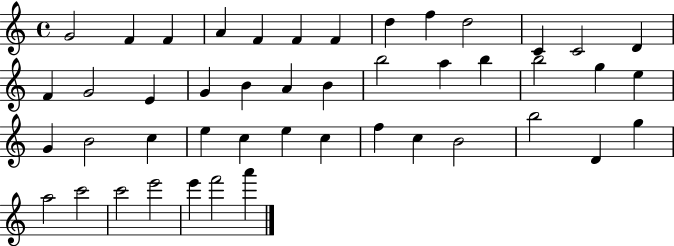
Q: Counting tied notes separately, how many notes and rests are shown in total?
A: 46